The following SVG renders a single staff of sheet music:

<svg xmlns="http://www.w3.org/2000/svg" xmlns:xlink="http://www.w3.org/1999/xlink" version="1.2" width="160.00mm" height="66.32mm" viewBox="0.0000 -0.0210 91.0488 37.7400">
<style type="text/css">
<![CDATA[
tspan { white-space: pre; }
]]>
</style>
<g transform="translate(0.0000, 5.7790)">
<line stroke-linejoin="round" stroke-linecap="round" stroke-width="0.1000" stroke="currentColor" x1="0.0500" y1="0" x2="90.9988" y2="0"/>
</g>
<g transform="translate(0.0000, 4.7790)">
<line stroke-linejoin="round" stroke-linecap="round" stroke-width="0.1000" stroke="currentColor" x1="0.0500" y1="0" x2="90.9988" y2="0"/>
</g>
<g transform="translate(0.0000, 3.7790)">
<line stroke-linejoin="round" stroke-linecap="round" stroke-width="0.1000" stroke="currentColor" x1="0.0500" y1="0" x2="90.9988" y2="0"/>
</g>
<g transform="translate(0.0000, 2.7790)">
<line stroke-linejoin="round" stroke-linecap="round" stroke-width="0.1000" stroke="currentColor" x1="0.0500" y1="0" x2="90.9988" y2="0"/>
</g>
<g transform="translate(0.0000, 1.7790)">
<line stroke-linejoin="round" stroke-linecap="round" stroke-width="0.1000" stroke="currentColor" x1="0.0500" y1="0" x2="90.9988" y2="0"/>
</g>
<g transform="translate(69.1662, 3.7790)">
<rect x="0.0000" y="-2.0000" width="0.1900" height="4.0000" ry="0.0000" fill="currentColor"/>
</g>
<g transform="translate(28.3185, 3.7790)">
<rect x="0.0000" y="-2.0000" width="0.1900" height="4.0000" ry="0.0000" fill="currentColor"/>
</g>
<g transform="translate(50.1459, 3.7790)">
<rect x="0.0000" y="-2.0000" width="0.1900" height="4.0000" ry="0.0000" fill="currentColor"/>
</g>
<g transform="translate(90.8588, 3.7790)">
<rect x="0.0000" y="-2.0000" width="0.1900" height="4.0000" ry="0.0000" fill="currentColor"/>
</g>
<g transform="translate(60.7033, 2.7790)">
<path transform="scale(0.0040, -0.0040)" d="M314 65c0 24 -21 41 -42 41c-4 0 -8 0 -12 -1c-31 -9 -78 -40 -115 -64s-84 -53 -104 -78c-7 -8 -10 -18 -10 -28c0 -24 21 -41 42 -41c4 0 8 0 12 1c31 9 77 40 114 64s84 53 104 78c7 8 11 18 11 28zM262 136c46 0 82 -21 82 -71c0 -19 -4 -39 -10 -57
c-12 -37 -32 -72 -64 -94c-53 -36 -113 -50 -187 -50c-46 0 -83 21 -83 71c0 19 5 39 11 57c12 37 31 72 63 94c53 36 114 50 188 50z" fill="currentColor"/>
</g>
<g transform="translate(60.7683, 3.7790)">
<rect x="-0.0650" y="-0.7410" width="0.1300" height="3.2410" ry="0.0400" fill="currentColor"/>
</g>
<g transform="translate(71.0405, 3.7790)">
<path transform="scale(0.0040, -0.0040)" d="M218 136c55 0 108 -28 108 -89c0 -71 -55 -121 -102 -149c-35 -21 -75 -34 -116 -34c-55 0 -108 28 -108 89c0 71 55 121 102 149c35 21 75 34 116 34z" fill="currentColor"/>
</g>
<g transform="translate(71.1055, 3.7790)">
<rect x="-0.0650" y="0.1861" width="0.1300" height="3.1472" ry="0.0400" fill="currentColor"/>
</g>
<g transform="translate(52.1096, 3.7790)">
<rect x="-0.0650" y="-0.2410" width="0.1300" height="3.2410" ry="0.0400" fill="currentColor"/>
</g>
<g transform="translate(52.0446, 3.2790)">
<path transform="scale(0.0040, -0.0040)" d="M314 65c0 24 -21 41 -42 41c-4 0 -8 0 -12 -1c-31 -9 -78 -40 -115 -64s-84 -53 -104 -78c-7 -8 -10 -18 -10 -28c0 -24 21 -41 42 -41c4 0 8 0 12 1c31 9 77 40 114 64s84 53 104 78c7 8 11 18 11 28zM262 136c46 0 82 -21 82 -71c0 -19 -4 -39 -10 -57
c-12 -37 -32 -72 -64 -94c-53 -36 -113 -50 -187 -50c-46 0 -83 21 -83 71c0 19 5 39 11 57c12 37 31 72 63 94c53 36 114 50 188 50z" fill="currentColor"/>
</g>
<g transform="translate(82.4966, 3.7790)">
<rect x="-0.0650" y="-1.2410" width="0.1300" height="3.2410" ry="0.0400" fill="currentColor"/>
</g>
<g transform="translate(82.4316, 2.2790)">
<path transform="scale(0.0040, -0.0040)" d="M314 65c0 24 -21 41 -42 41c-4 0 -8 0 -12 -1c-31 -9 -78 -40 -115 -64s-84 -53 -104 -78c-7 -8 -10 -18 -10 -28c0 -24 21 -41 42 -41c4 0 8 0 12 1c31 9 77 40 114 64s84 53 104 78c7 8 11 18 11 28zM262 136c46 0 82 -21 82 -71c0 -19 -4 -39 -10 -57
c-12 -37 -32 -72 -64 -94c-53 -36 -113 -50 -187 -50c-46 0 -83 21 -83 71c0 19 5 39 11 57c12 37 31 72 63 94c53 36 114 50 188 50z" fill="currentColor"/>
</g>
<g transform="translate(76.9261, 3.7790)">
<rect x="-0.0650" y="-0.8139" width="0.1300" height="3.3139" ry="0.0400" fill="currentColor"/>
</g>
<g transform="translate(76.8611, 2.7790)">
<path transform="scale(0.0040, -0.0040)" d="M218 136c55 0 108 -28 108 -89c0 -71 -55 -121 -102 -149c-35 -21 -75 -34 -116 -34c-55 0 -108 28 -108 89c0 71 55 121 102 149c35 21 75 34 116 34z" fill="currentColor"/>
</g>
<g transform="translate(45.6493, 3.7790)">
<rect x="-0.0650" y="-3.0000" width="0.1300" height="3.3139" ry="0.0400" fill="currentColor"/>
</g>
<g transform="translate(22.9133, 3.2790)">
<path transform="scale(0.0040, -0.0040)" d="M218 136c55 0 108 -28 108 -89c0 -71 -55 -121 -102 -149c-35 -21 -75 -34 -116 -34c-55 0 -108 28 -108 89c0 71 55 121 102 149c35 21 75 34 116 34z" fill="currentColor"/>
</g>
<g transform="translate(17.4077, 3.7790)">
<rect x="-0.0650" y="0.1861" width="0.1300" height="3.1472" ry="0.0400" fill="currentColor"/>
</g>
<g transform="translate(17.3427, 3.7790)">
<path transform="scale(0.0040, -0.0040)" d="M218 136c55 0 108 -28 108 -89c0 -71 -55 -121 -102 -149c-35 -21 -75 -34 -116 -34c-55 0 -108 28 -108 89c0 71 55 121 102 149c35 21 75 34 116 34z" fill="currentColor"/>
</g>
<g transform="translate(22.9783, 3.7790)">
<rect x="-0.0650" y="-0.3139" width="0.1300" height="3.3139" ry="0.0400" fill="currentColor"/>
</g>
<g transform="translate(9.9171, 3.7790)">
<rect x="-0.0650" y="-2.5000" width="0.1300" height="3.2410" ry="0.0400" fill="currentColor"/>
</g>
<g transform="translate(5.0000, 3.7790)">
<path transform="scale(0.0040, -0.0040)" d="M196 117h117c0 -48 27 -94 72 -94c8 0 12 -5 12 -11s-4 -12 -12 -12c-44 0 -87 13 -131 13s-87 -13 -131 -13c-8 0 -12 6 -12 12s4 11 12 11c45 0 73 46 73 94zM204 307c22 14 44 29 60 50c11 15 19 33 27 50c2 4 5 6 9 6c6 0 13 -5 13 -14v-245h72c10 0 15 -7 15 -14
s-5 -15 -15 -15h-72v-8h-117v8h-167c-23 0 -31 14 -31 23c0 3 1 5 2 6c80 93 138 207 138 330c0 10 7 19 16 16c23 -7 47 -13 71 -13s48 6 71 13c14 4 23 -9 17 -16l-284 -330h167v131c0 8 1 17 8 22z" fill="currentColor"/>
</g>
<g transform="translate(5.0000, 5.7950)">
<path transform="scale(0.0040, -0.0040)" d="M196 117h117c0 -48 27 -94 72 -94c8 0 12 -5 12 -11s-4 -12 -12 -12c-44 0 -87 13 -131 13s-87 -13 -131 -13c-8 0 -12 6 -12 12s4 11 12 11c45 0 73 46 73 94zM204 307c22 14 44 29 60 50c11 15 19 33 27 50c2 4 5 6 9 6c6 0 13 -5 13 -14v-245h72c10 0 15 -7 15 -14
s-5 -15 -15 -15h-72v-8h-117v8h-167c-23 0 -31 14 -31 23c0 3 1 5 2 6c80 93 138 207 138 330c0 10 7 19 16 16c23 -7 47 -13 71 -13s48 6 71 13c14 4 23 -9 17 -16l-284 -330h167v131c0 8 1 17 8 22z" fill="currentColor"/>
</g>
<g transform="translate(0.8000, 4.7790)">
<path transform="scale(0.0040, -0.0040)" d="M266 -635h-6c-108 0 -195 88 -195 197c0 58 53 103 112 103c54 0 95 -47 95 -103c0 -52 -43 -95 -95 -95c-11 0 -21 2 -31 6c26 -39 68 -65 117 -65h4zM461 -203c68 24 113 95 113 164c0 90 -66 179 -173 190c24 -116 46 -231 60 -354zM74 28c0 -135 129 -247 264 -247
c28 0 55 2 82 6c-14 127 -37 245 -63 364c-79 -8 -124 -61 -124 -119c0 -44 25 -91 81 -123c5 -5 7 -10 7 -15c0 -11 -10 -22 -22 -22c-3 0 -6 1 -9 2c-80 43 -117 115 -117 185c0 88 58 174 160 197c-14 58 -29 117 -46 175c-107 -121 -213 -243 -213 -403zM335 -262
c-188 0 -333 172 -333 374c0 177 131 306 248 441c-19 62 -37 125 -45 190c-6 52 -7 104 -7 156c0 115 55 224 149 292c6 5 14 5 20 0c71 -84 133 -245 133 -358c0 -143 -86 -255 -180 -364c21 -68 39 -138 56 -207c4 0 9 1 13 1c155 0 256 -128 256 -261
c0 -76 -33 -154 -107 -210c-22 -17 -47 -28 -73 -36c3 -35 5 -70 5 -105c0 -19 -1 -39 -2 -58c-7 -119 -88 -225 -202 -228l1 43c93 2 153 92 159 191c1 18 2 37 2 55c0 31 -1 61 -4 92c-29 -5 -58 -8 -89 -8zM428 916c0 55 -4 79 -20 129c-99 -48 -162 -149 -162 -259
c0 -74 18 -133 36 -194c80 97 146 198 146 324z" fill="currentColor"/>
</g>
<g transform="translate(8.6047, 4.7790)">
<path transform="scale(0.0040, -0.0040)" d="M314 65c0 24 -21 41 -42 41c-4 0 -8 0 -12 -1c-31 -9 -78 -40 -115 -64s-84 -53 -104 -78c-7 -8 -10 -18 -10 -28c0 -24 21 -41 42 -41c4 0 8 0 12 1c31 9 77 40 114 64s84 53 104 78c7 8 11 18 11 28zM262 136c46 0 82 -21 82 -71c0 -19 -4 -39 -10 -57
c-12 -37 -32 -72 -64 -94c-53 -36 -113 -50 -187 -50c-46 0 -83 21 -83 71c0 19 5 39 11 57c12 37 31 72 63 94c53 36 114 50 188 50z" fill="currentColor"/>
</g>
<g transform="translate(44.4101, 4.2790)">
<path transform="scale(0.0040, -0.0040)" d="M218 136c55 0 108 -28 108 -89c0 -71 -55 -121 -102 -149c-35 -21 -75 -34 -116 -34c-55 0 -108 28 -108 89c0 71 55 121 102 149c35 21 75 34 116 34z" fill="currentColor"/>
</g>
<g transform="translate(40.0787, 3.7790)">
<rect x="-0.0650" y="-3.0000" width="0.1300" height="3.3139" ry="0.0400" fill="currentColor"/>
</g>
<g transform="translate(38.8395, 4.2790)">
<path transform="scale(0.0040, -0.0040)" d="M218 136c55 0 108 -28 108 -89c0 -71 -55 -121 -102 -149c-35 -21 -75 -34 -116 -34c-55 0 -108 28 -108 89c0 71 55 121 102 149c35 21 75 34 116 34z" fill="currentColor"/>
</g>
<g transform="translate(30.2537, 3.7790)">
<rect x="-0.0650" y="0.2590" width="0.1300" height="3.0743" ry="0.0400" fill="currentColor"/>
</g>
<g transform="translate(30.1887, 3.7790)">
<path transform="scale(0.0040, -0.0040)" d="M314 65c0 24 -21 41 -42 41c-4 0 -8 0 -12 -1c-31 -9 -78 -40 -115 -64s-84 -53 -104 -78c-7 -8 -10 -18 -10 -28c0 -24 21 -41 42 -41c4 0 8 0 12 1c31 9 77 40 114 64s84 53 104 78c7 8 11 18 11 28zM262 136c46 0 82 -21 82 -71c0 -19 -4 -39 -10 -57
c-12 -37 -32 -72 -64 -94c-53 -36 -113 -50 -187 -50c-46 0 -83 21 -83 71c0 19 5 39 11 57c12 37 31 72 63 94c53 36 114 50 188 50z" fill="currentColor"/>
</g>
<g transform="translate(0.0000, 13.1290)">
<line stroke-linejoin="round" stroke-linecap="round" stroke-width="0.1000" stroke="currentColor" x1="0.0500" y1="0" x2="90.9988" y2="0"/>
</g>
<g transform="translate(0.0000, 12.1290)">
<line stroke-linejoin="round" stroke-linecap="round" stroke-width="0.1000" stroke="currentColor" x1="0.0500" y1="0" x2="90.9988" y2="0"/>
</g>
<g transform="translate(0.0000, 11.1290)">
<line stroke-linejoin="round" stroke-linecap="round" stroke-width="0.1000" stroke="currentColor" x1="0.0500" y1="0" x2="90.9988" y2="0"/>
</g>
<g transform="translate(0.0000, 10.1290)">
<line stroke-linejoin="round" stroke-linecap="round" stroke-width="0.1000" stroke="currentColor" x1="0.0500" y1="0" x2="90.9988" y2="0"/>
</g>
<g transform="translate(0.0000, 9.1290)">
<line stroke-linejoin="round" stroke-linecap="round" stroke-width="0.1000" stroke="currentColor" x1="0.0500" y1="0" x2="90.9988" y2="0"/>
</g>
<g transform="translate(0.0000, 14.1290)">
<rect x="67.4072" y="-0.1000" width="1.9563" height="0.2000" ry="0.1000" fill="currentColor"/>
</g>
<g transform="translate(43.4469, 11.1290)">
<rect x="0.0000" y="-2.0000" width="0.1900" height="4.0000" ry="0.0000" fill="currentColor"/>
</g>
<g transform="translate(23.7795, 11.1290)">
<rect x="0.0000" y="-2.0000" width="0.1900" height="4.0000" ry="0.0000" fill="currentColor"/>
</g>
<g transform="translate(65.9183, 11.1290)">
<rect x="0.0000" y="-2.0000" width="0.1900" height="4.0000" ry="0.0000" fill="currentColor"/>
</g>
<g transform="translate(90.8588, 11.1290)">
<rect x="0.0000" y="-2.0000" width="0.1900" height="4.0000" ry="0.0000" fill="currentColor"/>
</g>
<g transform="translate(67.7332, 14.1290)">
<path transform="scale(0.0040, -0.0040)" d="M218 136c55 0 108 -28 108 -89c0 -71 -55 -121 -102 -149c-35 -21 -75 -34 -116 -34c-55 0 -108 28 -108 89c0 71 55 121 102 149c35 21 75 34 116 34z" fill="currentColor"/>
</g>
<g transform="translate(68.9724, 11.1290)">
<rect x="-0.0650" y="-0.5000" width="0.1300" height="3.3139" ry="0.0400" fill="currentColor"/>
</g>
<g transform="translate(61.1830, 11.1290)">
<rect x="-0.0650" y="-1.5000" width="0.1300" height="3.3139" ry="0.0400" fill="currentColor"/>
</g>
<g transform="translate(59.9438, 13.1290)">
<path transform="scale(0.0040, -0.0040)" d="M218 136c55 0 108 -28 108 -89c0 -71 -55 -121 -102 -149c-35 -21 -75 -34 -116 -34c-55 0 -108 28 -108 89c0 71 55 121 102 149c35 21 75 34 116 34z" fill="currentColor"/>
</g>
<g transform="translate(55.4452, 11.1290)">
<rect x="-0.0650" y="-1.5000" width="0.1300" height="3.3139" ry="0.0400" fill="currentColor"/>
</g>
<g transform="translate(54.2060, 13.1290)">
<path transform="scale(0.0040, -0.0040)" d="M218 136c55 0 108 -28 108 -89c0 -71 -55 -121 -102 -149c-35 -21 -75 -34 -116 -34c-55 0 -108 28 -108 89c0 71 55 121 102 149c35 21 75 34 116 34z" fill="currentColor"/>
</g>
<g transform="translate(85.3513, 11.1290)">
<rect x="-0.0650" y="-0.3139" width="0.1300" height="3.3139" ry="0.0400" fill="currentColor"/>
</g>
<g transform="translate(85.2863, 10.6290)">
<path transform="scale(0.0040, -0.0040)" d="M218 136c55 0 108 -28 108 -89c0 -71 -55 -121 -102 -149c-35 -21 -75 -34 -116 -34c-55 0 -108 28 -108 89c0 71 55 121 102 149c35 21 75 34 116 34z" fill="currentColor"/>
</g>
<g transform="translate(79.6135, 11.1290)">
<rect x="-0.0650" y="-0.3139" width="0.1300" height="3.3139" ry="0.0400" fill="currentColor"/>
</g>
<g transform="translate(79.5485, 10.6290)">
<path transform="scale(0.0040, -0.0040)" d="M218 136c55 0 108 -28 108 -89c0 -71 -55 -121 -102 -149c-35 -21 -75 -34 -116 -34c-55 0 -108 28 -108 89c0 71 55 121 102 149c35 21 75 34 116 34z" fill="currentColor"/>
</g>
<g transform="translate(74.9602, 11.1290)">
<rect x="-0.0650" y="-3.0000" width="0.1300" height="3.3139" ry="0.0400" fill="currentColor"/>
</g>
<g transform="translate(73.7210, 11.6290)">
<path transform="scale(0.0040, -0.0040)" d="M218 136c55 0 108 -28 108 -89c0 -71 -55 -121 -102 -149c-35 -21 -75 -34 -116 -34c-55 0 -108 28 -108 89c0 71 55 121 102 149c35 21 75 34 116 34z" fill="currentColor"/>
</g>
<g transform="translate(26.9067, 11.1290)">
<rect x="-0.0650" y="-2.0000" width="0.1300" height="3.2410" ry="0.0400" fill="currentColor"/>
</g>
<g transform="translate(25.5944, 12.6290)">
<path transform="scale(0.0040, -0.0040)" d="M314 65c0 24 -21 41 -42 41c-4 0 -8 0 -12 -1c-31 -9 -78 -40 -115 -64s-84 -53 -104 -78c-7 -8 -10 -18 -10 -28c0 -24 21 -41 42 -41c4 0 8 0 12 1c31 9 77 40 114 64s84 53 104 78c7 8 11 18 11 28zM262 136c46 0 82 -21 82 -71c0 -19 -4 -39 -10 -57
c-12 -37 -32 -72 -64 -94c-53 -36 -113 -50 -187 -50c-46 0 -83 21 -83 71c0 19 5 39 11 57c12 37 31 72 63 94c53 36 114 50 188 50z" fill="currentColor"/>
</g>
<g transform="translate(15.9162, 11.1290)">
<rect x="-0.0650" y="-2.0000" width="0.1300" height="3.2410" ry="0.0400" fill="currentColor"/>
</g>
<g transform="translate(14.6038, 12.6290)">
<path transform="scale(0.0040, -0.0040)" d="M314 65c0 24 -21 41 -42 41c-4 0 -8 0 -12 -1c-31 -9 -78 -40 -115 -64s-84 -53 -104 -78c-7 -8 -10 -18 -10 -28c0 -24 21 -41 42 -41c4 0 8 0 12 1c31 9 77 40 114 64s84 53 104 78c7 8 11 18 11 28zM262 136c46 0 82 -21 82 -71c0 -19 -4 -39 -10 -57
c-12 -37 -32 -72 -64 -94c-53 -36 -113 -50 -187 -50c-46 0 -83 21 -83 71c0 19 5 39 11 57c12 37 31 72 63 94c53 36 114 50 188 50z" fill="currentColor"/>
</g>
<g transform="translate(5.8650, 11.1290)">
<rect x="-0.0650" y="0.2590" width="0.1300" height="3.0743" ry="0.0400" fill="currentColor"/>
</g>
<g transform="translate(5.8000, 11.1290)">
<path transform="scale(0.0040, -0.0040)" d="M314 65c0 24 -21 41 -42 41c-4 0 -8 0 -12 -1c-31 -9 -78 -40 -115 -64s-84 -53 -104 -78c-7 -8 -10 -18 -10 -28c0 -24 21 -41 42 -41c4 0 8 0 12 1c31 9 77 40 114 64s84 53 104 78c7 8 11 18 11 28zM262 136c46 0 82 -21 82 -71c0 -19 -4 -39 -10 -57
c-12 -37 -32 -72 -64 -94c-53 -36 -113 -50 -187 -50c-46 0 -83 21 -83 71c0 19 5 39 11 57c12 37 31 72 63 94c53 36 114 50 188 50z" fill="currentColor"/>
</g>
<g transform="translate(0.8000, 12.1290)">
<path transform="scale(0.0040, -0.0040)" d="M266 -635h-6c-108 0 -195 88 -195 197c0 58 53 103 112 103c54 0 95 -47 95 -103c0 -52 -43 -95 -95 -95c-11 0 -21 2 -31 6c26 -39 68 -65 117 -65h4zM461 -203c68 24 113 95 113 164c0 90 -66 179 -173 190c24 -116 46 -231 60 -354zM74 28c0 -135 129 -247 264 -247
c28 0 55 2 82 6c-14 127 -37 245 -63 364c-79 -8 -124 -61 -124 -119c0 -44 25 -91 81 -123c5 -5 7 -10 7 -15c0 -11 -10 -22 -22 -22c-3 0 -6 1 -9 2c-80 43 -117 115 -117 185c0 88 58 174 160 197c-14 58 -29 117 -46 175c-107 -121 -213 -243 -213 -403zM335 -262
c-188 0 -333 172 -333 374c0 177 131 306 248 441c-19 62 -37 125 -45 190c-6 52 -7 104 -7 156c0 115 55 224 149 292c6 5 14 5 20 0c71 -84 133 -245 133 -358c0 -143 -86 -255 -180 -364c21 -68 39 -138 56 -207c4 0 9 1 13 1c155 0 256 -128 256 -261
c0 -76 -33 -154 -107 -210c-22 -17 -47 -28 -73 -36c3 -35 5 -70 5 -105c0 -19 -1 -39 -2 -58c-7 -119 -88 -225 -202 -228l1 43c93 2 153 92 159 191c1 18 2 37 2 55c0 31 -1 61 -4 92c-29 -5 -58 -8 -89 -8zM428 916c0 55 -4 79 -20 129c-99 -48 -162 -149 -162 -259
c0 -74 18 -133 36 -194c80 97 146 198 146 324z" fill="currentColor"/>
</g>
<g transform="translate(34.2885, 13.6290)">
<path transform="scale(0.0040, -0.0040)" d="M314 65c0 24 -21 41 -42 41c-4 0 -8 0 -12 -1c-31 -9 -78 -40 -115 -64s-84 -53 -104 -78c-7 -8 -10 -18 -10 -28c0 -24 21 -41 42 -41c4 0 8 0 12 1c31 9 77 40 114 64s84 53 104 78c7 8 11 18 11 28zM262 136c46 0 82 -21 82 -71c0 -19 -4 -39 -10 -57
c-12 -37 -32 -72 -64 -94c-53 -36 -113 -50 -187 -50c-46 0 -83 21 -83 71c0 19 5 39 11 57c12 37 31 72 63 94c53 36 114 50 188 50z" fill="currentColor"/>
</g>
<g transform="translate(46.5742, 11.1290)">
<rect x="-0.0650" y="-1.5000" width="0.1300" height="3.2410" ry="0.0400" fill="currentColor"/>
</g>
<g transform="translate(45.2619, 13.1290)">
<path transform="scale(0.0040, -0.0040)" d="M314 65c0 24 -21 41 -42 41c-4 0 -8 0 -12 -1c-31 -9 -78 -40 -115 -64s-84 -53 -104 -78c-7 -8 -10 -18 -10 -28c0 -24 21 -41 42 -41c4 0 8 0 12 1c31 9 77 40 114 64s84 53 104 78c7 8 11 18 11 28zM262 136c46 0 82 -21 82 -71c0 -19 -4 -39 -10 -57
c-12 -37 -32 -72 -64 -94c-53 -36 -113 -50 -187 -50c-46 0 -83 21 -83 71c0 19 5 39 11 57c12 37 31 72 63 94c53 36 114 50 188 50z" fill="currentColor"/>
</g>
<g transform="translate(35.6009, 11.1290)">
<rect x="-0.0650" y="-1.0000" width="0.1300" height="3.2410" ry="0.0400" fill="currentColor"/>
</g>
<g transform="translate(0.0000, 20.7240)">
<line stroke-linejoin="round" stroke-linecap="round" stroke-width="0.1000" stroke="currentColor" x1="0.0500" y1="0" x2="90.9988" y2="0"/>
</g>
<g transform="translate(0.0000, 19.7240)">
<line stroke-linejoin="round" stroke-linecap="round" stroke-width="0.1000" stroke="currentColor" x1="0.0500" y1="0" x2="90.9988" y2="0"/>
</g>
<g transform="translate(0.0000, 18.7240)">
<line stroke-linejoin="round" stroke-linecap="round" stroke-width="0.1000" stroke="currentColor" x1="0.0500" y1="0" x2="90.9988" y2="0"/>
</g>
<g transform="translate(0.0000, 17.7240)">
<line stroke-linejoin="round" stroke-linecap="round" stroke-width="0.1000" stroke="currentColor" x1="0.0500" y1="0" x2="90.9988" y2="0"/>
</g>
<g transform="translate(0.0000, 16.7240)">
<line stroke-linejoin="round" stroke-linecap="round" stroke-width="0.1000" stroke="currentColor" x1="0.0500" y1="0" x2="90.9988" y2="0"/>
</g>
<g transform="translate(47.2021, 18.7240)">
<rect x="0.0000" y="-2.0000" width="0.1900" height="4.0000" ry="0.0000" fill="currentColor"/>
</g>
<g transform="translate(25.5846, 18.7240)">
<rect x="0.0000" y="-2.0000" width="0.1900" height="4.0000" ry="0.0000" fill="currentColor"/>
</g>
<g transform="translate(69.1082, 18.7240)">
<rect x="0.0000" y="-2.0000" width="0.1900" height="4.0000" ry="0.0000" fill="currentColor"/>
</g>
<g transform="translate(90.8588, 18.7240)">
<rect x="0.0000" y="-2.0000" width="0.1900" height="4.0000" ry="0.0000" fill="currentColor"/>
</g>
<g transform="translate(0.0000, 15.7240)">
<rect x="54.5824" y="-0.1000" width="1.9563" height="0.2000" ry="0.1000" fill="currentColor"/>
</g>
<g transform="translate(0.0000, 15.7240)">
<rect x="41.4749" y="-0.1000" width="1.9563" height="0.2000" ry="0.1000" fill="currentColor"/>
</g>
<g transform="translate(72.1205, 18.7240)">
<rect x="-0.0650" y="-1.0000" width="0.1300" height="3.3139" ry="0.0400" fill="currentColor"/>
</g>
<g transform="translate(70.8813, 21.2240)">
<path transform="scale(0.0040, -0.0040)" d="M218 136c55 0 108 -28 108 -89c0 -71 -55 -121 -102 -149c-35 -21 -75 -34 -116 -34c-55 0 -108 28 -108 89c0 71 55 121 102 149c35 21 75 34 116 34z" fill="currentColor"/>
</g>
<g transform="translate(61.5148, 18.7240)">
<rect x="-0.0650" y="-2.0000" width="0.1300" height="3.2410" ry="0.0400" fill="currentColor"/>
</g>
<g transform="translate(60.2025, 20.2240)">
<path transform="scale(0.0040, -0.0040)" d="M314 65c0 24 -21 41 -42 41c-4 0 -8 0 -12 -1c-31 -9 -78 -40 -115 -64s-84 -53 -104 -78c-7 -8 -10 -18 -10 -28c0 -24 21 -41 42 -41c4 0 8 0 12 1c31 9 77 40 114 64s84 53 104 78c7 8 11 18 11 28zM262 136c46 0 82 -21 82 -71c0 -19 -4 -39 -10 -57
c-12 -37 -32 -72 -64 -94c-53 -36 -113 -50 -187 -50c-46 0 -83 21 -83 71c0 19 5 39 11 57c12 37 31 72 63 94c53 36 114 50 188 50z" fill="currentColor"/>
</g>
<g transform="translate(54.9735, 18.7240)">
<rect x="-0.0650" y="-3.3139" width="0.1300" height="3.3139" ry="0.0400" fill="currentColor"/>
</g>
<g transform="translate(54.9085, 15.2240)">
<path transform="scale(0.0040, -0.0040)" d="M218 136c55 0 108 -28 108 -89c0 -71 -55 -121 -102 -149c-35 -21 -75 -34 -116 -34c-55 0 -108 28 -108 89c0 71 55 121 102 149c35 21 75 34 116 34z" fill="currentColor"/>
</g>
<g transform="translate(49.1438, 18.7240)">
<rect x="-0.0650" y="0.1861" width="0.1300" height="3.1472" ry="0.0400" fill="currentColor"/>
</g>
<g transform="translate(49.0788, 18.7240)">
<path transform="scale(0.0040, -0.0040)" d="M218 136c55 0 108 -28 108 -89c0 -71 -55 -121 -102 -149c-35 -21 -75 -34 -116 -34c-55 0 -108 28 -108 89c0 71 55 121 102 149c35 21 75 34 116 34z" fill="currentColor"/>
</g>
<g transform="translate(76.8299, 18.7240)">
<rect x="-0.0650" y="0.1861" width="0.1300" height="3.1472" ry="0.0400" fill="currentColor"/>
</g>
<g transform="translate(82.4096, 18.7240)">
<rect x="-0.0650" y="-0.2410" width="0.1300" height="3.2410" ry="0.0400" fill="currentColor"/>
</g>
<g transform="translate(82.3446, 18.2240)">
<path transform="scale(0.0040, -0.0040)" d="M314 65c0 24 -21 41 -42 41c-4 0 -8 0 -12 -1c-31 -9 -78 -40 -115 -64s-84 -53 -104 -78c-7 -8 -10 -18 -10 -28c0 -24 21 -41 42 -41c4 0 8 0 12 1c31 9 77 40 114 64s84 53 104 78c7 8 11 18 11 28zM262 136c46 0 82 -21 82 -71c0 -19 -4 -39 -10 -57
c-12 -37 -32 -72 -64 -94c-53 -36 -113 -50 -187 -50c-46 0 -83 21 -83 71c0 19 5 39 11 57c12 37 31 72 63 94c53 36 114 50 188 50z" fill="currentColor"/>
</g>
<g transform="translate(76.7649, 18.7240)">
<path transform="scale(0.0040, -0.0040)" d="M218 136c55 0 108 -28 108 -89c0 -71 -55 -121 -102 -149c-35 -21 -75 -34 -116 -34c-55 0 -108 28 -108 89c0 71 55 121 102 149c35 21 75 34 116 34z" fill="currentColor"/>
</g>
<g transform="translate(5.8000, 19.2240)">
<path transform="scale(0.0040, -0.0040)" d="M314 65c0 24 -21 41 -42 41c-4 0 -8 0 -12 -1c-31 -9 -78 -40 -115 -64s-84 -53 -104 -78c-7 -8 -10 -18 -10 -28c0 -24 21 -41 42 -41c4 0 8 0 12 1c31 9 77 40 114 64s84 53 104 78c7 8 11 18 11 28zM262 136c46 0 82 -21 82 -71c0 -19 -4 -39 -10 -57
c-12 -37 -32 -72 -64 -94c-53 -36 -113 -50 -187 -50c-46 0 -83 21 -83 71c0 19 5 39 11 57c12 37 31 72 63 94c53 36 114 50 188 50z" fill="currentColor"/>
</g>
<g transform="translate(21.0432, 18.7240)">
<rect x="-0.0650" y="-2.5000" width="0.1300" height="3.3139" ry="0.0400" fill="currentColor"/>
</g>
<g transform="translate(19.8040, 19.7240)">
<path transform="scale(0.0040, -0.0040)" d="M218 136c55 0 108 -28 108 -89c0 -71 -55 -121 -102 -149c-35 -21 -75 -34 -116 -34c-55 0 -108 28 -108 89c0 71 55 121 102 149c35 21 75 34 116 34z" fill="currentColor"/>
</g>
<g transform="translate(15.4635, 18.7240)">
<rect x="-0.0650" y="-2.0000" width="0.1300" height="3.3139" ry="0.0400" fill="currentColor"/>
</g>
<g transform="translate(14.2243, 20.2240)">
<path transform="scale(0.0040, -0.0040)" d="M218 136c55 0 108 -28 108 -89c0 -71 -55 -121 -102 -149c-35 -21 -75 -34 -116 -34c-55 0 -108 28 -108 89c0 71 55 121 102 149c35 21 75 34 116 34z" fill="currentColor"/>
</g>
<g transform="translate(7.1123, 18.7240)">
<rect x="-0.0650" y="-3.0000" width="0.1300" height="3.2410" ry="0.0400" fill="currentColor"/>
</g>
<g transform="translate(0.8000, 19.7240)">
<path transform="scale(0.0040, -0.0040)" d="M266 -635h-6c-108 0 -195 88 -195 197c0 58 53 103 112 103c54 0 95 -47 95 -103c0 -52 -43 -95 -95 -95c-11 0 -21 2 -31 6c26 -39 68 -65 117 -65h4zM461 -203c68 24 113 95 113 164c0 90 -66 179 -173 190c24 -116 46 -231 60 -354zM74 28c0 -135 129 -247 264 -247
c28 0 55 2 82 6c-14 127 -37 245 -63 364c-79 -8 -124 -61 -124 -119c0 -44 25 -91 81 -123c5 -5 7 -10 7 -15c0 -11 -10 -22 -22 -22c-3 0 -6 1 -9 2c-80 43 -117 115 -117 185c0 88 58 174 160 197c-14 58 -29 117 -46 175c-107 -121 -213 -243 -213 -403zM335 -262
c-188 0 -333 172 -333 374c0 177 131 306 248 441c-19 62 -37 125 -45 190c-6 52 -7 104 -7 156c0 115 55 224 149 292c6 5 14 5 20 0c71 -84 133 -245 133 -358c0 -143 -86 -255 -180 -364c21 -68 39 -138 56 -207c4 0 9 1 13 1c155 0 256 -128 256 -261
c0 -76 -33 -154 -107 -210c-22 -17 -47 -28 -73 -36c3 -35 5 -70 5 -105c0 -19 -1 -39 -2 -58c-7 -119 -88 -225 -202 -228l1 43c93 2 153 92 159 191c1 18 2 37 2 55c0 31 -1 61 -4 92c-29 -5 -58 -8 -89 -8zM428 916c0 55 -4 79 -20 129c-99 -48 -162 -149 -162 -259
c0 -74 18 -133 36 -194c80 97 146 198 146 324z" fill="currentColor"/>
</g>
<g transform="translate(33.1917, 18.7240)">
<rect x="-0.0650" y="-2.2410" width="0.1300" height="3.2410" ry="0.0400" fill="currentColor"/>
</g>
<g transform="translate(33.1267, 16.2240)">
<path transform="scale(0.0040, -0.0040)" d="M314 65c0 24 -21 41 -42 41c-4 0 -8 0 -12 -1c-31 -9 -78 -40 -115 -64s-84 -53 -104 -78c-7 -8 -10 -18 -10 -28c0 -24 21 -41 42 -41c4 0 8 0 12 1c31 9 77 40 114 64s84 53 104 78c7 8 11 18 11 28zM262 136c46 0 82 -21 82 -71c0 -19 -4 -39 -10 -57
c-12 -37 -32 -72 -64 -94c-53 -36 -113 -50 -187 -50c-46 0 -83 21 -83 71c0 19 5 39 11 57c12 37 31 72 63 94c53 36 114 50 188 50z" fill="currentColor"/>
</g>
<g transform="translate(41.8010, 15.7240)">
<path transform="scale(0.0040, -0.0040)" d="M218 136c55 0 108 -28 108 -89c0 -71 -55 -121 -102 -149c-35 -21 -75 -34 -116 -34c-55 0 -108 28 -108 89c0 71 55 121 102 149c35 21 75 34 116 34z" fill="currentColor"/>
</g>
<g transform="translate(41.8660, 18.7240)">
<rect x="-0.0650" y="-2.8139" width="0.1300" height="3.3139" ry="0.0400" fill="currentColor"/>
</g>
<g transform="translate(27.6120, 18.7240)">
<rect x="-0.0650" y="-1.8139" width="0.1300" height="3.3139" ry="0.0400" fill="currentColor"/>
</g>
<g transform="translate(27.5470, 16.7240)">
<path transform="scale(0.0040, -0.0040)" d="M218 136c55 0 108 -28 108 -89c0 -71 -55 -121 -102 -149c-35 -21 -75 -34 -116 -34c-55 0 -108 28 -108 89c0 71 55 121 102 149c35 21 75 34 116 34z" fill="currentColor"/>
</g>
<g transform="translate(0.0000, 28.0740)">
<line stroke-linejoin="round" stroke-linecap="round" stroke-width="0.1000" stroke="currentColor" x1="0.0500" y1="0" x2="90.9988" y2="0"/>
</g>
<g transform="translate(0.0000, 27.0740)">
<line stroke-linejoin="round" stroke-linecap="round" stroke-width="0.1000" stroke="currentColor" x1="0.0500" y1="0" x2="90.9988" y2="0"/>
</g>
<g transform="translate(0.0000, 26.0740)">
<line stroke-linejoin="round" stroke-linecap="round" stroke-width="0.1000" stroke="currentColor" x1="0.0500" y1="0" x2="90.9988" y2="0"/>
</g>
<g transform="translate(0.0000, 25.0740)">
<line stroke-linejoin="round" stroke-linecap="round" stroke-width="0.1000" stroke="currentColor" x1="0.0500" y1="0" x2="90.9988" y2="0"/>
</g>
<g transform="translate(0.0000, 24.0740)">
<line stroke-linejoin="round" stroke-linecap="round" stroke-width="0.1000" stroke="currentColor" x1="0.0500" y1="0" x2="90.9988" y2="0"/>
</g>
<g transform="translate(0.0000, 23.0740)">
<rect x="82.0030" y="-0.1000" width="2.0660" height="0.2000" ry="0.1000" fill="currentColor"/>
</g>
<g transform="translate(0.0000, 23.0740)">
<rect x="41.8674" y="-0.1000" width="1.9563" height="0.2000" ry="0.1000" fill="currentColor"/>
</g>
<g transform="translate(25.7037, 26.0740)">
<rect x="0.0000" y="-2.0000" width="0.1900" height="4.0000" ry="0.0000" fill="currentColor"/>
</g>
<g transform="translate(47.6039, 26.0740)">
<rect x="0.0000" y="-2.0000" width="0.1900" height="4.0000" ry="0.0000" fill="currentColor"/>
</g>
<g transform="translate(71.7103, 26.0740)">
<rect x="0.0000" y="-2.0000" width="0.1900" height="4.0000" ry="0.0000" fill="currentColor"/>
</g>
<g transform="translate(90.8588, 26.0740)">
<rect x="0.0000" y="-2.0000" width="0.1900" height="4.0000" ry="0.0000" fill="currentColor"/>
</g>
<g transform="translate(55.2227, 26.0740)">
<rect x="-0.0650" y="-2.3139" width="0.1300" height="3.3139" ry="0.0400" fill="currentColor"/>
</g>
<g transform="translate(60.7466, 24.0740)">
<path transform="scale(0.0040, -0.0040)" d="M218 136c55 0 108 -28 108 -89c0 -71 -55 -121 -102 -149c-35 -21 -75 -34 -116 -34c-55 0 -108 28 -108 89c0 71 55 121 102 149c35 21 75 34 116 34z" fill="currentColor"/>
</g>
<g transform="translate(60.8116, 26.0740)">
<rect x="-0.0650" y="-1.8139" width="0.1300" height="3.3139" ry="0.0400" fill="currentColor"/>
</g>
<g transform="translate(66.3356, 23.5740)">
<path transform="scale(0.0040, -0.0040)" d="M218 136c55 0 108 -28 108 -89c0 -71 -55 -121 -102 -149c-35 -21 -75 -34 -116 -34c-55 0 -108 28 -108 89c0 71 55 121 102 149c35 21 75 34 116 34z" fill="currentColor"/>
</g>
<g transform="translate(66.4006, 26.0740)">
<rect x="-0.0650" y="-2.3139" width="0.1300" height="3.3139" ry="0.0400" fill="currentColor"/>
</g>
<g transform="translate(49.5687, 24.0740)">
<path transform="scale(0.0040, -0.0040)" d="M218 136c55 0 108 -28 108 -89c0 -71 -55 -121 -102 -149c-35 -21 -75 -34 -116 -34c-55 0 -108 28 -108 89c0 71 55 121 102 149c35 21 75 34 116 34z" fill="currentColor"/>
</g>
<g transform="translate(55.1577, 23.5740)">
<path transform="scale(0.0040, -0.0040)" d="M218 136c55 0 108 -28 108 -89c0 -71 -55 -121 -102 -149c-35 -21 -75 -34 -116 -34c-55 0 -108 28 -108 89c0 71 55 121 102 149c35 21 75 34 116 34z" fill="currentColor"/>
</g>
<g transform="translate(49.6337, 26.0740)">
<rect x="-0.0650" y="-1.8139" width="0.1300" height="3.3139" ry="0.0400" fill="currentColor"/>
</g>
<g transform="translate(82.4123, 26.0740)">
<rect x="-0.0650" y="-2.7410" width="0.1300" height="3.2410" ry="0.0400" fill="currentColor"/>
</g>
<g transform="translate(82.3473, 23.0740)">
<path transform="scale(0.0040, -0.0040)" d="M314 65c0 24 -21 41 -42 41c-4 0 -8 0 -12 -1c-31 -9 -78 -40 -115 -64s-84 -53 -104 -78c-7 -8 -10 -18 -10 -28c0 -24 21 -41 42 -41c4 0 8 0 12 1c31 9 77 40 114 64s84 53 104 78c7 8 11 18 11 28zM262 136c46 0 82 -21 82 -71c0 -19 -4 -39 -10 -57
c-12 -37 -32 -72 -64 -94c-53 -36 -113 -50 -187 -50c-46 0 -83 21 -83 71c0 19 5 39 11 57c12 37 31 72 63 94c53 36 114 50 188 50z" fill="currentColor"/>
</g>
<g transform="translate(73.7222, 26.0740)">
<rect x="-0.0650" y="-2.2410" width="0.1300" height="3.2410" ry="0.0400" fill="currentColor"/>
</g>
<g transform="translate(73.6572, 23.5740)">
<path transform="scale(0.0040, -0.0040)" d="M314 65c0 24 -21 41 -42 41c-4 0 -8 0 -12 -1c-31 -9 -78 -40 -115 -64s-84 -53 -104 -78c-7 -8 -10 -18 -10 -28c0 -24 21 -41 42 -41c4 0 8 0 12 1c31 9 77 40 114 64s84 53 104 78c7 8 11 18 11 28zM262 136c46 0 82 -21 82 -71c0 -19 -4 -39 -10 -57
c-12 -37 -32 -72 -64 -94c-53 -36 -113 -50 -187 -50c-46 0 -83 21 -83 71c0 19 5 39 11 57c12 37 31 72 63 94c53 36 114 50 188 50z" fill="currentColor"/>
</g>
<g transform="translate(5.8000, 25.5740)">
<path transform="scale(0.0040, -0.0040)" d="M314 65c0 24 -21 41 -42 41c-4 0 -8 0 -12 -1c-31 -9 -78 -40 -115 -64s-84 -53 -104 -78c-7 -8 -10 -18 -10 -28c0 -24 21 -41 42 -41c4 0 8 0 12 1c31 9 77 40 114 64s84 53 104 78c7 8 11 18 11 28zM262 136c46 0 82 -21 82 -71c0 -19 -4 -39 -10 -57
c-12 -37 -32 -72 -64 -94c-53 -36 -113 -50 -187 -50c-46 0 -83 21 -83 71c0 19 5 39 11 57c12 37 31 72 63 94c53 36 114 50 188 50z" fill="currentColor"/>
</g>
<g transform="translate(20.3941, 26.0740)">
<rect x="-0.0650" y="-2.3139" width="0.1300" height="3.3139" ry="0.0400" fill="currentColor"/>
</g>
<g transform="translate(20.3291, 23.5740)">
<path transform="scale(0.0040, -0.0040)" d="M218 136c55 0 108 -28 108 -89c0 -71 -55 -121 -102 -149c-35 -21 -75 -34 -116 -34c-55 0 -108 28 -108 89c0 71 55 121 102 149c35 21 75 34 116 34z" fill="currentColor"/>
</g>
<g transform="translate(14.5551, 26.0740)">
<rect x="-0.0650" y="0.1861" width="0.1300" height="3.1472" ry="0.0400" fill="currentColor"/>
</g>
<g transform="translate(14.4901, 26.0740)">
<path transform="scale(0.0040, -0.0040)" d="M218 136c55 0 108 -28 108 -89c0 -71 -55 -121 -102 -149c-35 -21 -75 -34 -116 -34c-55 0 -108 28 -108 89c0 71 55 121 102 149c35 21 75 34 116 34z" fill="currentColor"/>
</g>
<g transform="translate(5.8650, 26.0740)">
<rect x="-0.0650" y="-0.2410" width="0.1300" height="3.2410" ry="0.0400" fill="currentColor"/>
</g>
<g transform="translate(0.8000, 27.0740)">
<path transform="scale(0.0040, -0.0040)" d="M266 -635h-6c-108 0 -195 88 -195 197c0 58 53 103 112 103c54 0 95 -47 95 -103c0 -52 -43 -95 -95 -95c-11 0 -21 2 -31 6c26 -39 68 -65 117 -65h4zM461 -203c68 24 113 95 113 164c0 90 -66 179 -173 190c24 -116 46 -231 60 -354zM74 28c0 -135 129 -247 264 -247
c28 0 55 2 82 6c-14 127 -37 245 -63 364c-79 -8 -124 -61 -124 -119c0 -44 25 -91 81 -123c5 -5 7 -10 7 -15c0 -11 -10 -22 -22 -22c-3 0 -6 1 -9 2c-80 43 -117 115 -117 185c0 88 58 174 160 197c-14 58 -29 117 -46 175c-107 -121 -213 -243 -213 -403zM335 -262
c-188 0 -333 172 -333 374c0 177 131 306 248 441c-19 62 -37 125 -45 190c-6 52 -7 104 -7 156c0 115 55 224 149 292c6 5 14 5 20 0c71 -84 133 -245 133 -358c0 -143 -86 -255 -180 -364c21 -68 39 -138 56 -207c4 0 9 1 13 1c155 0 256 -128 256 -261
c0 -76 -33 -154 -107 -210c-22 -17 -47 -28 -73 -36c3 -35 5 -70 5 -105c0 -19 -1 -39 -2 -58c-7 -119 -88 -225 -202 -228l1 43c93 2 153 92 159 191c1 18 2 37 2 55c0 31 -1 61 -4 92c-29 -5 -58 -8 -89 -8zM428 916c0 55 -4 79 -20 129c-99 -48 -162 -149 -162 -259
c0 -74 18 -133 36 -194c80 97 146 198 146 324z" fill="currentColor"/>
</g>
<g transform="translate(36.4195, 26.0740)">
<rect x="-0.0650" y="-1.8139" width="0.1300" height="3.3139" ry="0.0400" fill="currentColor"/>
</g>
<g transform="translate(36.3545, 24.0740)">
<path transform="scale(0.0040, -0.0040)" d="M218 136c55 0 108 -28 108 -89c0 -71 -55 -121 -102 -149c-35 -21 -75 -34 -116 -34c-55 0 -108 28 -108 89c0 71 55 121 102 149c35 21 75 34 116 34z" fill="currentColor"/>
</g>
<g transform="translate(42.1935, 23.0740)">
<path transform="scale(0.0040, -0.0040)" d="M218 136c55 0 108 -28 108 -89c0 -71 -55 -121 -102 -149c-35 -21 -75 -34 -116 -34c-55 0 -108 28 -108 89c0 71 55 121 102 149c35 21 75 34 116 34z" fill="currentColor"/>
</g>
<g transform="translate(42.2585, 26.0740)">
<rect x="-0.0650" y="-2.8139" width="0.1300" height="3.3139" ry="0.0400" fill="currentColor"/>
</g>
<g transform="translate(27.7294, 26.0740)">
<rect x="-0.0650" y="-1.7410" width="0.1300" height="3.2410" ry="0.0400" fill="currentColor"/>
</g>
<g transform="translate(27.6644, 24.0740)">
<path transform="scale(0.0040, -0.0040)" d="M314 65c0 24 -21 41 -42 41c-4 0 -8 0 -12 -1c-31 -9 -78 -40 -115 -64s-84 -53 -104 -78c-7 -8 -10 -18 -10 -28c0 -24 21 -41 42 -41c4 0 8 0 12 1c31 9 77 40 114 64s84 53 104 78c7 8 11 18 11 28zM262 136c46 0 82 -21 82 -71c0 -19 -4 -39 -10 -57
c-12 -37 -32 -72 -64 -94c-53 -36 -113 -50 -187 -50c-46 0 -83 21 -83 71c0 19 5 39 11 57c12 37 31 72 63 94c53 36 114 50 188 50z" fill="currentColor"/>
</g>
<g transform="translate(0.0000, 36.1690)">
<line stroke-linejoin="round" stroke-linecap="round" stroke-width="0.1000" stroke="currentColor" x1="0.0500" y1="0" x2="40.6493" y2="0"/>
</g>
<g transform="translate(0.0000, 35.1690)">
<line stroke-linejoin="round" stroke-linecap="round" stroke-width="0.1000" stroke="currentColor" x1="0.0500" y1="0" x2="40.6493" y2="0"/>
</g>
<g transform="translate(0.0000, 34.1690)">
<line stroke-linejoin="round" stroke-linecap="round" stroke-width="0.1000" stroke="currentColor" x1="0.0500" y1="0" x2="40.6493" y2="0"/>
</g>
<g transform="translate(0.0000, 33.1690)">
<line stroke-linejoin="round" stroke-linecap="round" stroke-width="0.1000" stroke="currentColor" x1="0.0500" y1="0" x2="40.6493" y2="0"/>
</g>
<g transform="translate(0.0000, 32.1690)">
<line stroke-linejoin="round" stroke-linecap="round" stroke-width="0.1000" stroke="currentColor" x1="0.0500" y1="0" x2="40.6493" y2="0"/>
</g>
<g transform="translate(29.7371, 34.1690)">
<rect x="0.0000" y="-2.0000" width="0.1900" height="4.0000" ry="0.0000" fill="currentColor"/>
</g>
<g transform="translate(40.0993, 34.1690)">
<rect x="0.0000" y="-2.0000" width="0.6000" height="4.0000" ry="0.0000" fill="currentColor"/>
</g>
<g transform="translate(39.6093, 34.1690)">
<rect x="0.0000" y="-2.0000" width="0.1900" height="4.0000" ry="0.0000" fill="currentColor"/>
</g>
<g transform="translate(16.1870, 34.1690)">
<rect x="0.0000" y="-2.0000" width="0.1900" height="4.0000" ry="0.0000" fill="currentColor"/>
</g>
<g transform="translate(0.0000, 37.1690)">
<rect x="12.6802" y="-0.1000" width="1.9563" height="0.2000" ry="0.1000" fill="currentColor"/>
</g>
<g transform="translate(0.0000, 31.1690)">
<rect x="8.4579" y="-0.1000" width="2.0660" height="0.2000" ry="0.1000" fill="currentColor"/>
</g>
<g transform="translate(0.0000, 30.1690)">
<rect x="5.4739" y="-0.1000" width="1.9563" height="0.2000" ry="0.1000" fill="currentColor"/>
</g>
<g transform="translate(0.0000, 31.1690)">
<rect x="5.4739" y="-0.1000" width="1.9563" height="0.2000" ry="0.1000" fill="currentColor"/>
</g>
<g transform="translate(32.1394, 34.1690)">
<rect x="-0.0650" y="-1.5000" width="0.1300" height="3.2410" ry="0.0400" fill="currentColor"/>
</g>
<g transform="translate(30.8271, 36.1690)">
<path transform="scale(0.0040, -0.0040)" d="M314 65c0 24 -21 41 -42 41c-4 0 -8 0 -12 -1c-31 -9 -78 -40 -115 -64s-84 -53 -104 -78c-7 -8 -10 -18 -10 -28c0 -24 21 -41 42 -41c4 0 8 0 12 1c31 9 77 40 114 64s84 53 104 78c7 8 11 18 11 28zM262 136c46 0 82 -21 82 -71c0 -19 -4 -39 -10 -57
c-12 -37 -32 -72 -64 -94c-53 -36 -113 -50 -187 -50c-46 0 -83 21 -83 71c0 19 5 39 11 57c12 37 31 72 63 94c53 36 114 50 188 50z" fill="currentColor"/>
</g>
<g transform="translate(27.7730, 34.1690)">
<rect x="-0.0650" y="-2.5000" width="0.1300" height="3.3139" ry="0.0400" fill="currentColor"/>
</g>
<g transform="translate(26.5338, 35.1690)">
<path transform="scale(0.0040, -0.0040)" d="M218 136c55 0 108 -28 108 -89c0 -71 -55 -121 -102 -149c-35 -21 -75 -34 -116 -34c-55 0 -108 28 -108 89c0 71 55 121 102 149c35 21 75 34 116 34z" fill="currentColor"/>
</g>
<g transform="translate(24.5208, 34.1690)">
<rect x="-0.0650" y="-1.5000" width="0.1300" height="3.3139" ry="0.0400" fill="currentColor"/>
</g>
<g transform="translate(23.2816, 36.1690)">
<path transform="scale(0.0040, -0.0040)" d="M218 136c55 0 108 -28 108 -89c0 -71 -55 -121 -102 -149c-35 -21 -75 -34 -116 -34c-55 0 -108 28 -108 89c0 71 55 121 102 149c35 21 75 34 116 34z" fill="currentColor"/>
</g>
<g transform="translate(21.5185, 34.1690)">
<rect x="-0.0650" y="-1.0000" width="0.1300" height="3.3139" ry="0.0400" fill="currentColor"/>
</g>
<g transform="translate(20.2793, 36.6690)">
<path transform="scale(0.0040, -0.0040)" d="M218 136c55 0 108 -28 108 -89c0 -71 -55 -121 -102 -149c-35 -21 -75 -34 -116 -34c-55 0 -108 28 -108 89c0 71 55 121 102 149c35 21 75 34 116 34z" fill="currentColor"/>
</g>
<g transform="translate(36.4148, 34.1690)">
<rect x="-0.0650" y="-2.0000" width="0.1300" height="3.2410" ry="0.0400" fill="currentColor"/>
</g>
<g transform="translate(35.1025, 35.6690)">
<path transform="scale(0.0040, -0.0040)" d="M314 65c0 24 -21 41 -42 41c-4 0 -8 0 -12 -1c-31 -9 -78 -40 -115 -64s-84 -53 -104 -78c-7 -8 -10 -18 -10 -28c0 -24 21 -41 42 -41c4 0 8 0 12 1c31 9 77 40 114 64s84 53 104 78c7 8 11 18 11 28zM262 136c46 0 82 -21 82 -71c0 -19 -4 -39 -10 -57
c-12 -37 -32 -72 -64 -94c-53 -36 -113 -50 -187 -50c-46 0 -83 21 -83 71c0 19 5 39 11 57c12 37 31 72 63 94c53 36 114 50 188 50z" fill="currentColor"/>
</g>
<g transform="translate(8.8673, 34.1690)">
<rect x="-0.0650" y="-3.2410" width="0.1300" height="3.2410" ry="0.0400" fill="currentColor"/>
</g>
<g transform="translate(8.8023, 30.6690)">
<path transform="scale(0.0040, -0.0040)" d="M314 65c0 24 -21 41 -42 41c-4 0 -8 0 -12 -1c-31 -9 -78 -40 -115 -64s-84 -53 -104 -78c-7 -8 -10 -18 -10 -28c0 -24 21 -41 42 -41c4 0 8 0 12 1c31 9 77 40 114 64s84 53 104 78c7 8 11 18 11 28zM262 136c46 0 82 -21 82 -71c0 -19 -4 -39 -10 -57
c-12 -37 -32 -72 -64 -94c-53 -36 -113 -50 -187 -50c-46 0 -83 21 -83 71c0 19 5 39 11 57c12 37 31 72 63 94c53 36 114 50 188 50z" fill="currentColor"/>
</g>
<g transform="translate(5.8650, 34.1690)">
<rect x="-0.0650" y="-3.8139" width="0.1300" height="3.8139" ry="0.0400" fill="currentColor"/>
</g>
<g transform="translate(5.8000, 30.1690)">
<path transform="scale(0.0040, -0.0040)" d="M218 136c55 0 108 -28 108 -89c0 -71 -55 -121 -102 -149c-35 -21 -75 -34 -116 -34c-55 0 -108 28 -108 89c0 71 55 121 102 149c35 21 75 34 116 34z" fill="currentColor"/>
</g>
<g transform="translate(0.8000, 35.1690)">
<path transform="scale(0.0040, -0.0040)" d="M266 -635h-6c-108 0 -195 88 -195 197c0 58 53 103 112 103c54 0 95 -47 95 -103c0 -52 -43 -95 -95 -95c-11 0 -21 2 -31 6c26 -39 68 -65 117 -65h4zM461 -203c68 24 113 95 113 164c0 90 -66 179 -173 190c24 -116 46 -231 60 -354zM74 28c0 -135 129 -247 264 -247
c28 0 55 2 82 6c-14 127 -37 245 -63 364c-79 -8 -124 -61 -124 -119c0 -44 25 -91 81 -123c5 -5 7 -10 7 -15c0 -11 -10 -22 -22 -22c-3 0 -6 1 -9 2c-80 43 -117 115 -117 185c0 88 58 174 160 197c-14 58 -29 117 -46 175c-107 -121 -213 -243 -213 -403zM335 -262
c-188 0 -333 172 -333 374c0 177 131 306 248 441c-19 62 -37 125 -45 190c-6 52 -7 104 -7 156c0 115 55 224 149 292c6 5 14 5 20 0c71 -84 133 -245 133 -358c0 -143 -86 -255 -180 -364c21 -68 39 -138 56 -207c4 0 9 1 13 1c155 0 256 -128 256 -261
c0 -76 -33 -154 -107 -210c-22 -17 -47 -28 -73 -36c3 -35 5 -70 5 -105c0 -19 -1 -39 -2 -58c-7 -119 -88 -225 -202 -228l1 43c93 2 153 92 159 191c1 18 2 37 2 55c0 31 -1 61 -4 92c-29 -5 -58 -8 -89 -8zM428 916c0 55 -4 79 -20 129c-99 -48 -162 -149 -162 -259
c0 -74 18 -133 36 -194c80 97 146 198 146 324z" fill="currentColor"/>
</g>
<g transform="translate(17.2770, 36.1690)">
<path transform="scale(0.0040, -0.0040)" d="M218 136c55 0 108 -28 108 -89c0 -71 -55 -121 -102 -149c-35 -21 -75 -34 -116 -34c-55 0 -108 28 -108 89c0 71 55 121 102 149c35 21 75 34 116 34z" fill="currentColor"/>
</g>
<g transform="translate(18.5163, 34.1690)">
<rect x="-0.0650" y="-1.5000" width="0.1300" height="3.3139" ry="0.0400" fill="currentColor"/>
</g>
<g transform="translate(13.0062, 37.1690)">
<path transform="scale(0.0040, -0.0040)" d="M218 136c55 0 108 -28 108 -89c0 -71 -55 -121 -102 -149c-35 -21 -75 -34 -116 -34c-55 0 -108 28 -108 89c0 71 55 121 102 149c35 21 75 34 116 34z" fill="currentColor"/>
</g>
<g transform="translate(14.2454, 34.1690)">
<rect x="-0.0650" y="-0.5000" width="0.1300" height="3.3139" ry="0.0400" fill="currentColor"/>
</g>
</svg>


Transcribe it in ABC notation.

X:1
T:
M:4/4
L:1/8
K:C
G4 B2 c2 | B4 A2 A2 | c4 d4 | B2 d2 e4 |
B4 F4 | F4 D4 | E4 E2 E2 | C2 A2 c2 c2 |
A4 F2 G2 | f2 g4 a2 | B2 b2 F4 | D2 B2 c4 |
c4 B2 g2 | f4 f2 a2 | f2 g2 f2 g2 | g4 a4 |
c'2 b4 C2 | E2 D2 E2 G2 | E4 F4 |]